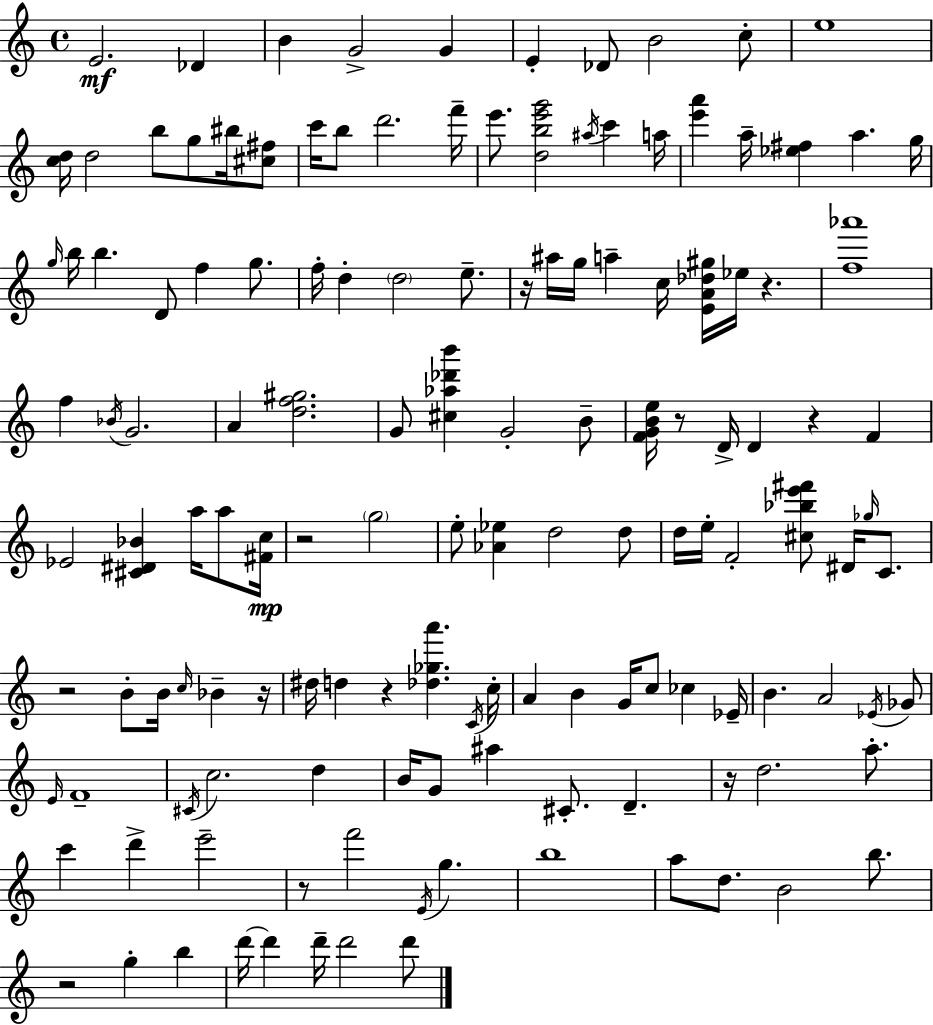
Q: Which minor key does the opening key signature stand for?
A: A minor